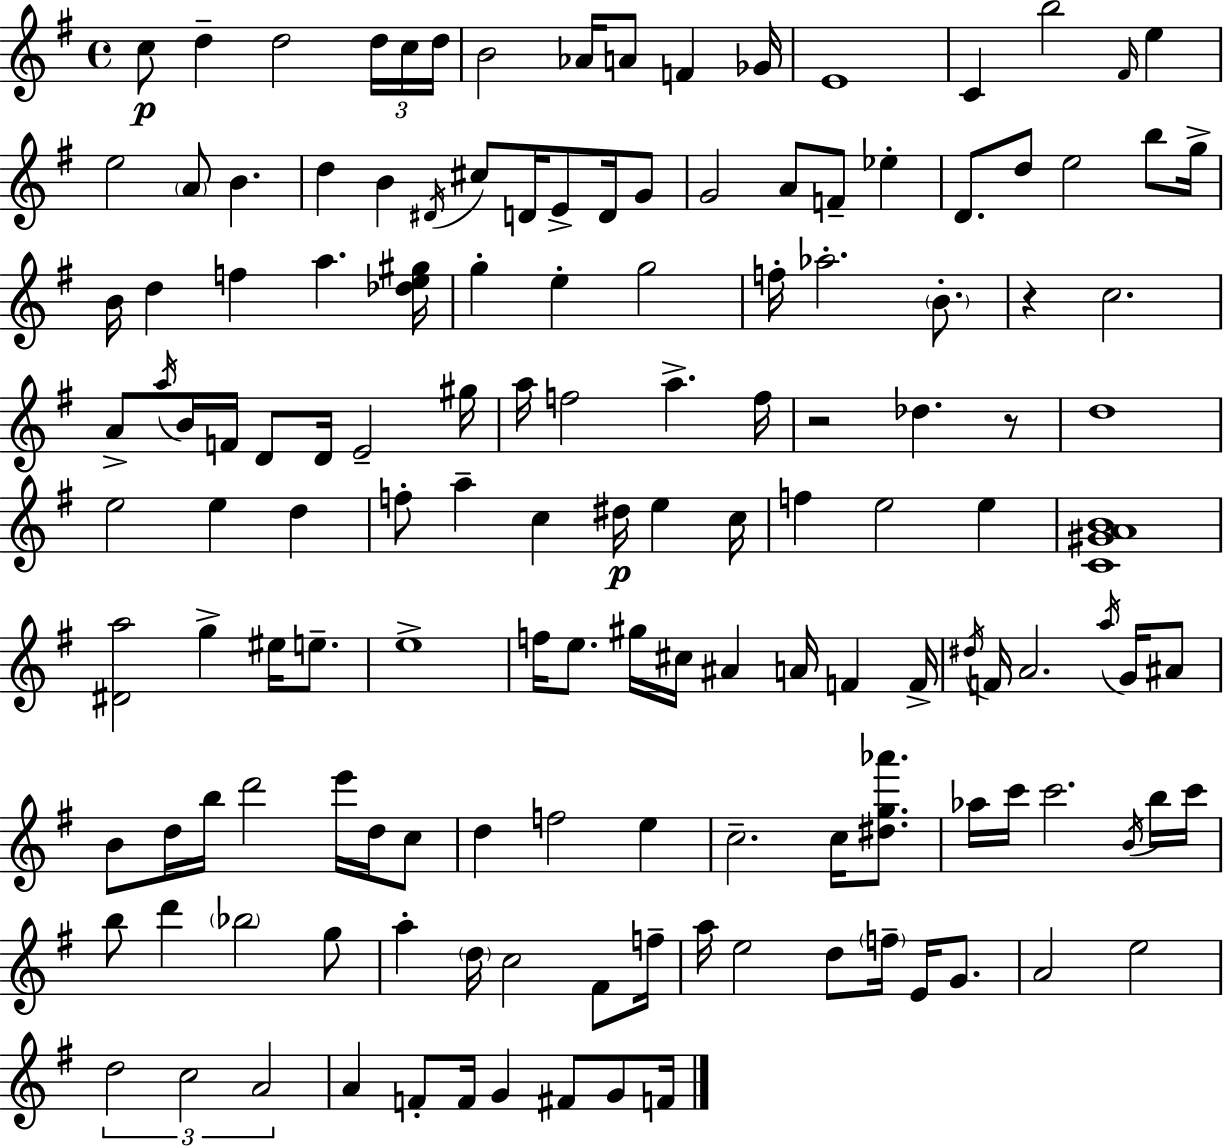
C5/e D5/q D5/h 3(D5/s C5/s D5/s) B4/h Ab4/s A4/e F4/q Gb4/s E4/w C4/q B5/h {F#4/s} E5/q E5/h A4/e B4/q. D5/q B4/q {D#4/s} C#5/e D4/s E4/e D4/s G4/e G4/h A4/e F4/e Eb5/q D4/e. D5/e E5/h B5/e G5/s B4/s D5/q F5/q A5/q. [Db5,E5,G#5]/s G5/q E5/q G5/h F5/s Ab5/h. B4/e. R/q C5/h. A4/e {A5/s} B4/s F4/s D4/e D4/s E4/h G#5/s A5/s F5/h A5/q. F5/s R/h Db5/q. R/e D5/w E5/h E5/q D5/q F5/e A5/q C5/q D#5/s E5/q C5/s F5/q E5/h E5/q [C4,G#4,A4,B4]/w [D#4,A5]/h G5/q E#5/s E5/e. E5/w F5/s E5/e. G#5/s C#5/s A#4/q A4/s F4/q F4/s {D#5/s} F4/s A4/h. {A5/s} G4/s A#4/e B4/e D5/s B5/s D6/h E6/s D5/s C5/e D5/q F5/h E5/q C5/h. C5/s [D#5,G5,Ab6]/e. Ab5/s C6/s C6/h. {B4/s} B5/s C6/s B5/e D6/q Bb5/h G5/e A5/q D5/s C5/h F#4/e F5/s A5/s E5/h D5/e F5/s E4/s G4/e. A4/h E5/h 3(D5/h C5/h A4/h) A4/q F4/e F4/s G4/q F#4/e G4/e F4/s